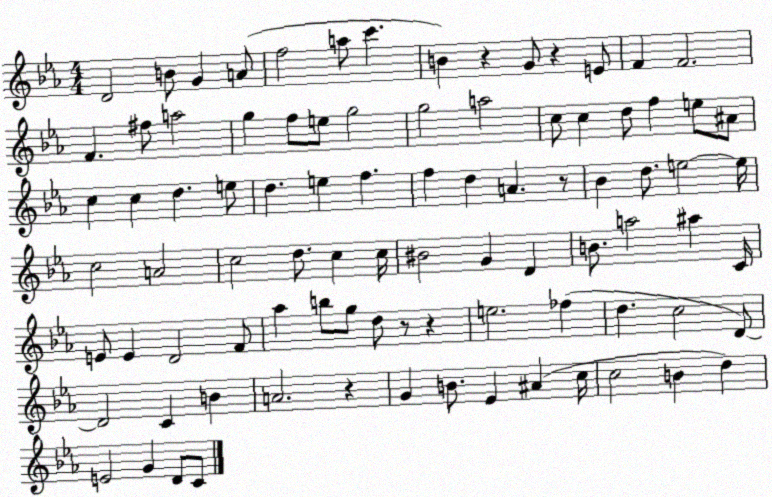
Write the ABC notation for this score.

X:1
T:
M:4/4
L:1/8
K:Eb
D4 =B G2 (=A | f4 =a c'3 | =B2) z2 G z2 =E | F2 F6 |
F3 ^f =a4 | g2 f =e g4 | g4 =a4 | c c2 d f2 =e ^A |
c2 c2 d3 =e | d3 =e2 f3 | f2 d2 =A3 z | B2 d3/2 =e4- =e/2 |
c4 =A4 | c4 d3/2 c2 c/2 | ^B4 G2 D2 | =B3/2 =a4 ^a2 C/2 |
=E =E2 D4 F | a2 =b g d z z2 | =e6 (_f2 | d3 c4 D-) |
D4 C2 =B2 | =A6 z2 | G2 =B3/2 E2 (^A2 c/2 | c4 =B2 d2) |
=E4 G2 D C |]